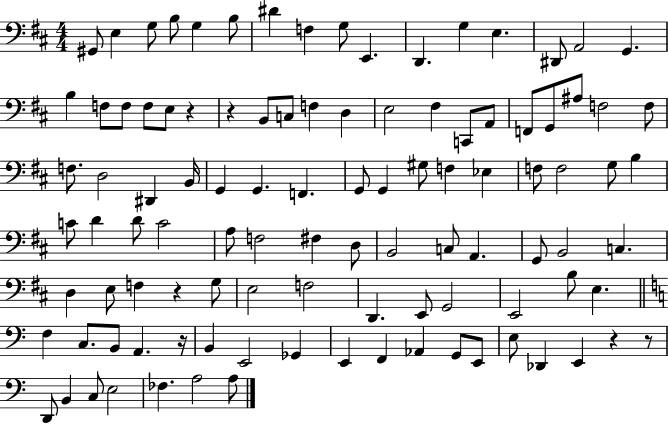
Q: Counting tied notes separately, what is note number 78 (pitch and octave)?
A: C3